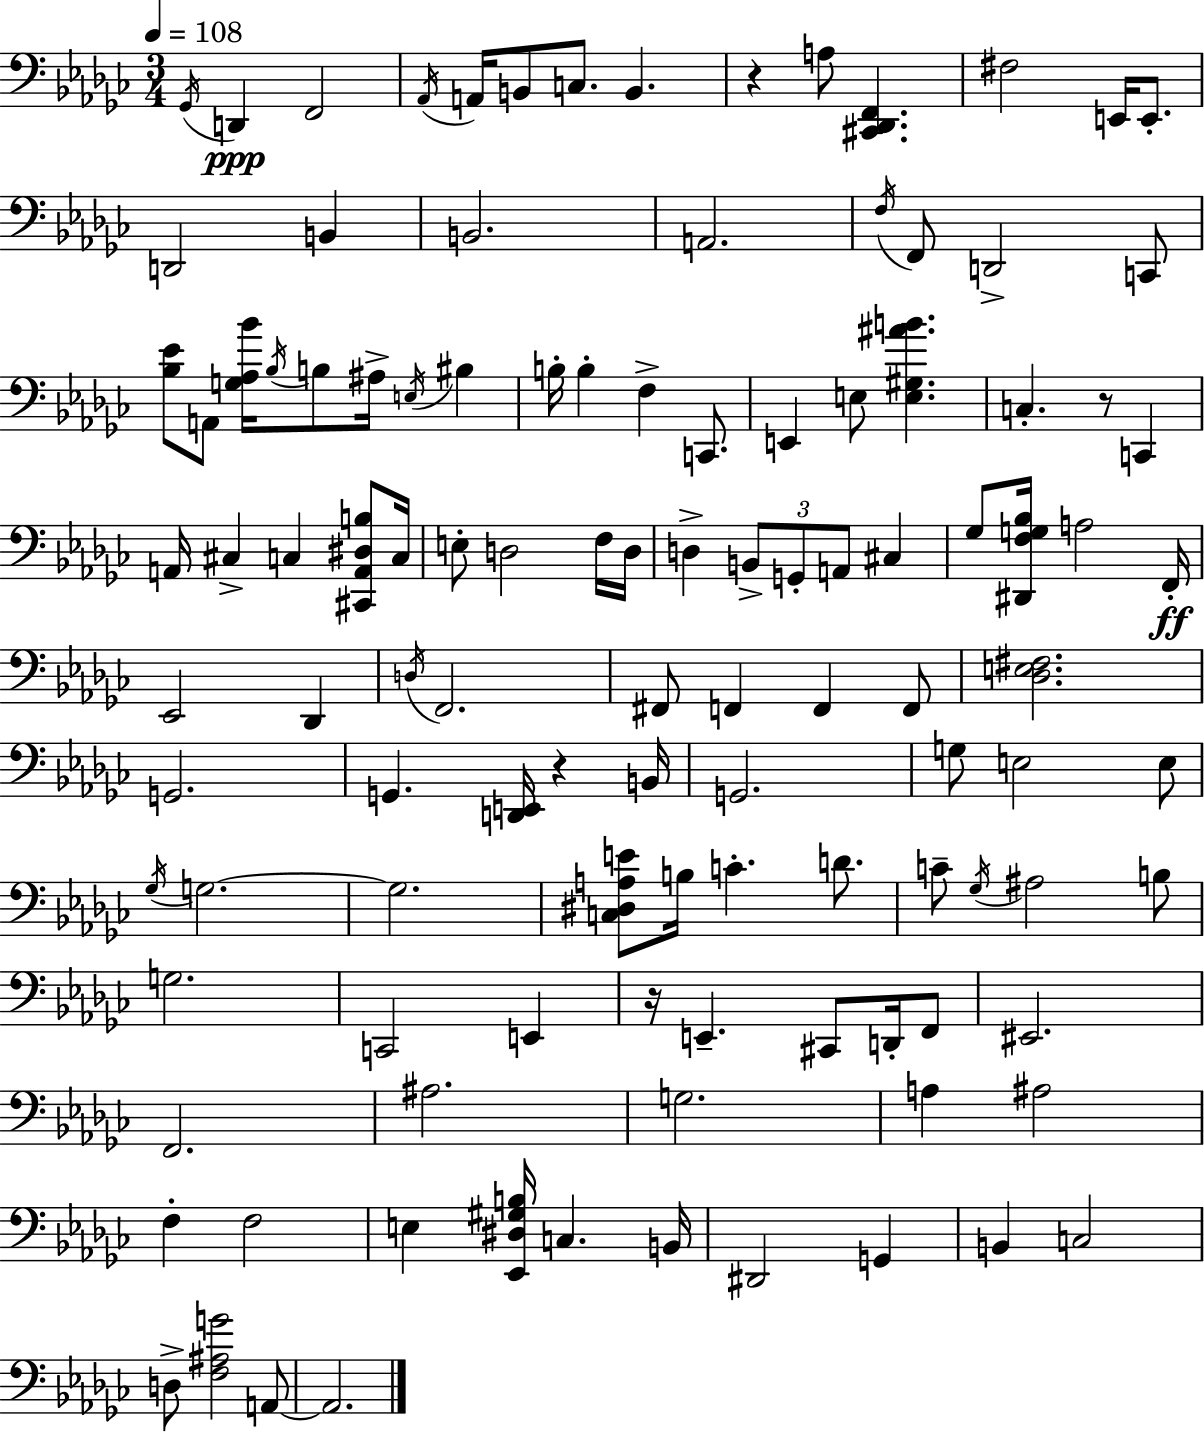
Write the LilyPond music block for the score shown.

{
  \clef bass
  \numericTimeSignature
  \time 3/4
  \key ees \minor
  \tempo 4 = 108
  \acciaccatura { ges,16 }\ppp d,4 f,2 | \acciaccatura { aes,16 } a,16 b,8 c8. b,4. | r4 a8 <cis, des, f,>4. | fis2 e,16 e,8.-. | \break d,2 b,4 | b,2. | a,2. | \acciaccatura { f16 } f,8 d,2-> c,8 | \break <bes ees'>8 a,8 <g aes bes'>16 \acciaccatura { bes16 } b8 ais16-> \acciaccatura { e16 } bis4 | b16-. b4-. f4-> c,8. | e,4 e8 <e gis ais' b'>4. | c4.-. r8 c,4 | \break a,16 cis4-> c4 <cis, a, dis b>8 c16 | e8-. d2 f16 d16 | d4-> \tuplet 3/2 { b,8-> g,8-. a,8 } cis4 | ges8 <dis, f g bes>16 a2 f,16-.\ff | \break ees,2 des,4 | \acciaccatura { d16 } f,2. | fis,8 f,4 f,4 f,8 | <des e fis>2. | \break g,2. | g,4. <d, e,>16 r4 b,16 | g,2. | g8 e2 e8 | \break \acciaccatura { ges16 } g2.~ | g2. | <c dis a e'>8 b16 c'4.-. d'8. | c'8-- \acciaccatura { ges16 } ais2 b8 | \break g2. | c,2 e,4 | r16 e,4.-- cis,8 d,16-. f,8 | eis,2. | \break f,2. | ais2. | g2. | a4 ais2 | \break f4-. f2 | e4 <ees, dis gis b>16 c4. b,16 | dis,2 g,4 | b,4 c2 | \break d8-> <f ais g'>2 a,8~ | a,2. | \bar "|."
}